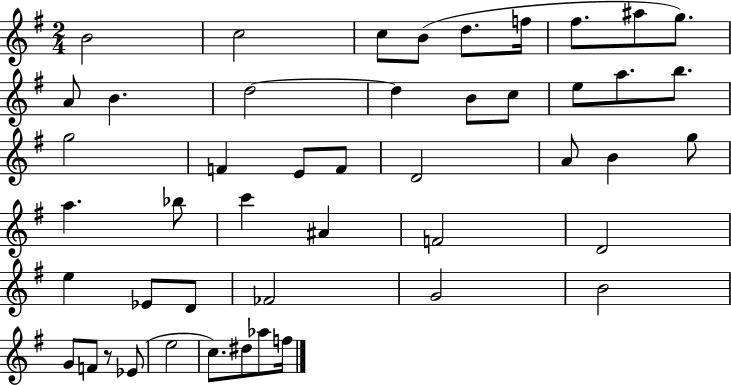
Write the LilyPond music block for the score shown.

{
  \clef treble
  \numericTimeSignature
  \time 2/4
  \key g \major
  b'2 | c''2 | c''8 b'8( d''8. f''16 | fis''8. ais''8 g''8.) | \break a'8 b'4. | d''2~ | d''4 b'8 c''8 | e''8 a''8. b''8. | \break g''2 | f'4 e'8 f'8 | d'2 | a'8 b'4 g''8 | \break a''4. bes''8 | c'''4 ais'4 | f'2 | d'2 | \break e''4 ees'8 d'8 | fes'2 | g'2 | b'2 | \break g'8 f'8 r8 ees'8( | e''2 | c''8.) dis''8 aes''8 f''16 | \bar "|."
}